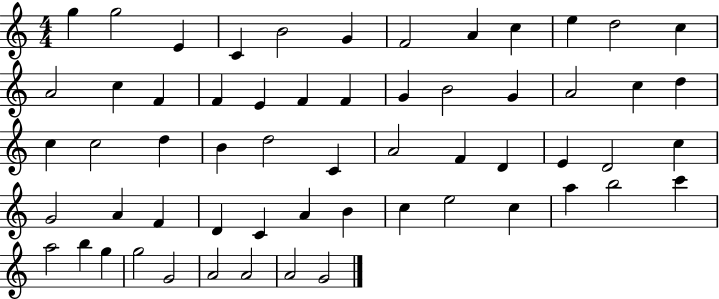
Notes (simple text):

G5/q G5/h E4/q C4/q B4/h G4/q F4/h A4/q C5/q E5/q D5/h C5/q A4/h C5/q F4/q F4/q E4/q F4/q F4/q G4/q B4/h G4/q A4/h C5/q D5/q C5/q C5/h D5/q B4/q D5/h C4/q A4/h F4/q D4/q E4/q D4/h C5/q G4/h A4/q F4/q D4/q C4/q A4/q B4/q C5/q E5/h C5/q A5/q B5/h C6/q A5/h B5/q G5/q G5/h G4/h A4/h A4/h A4/h G4/h